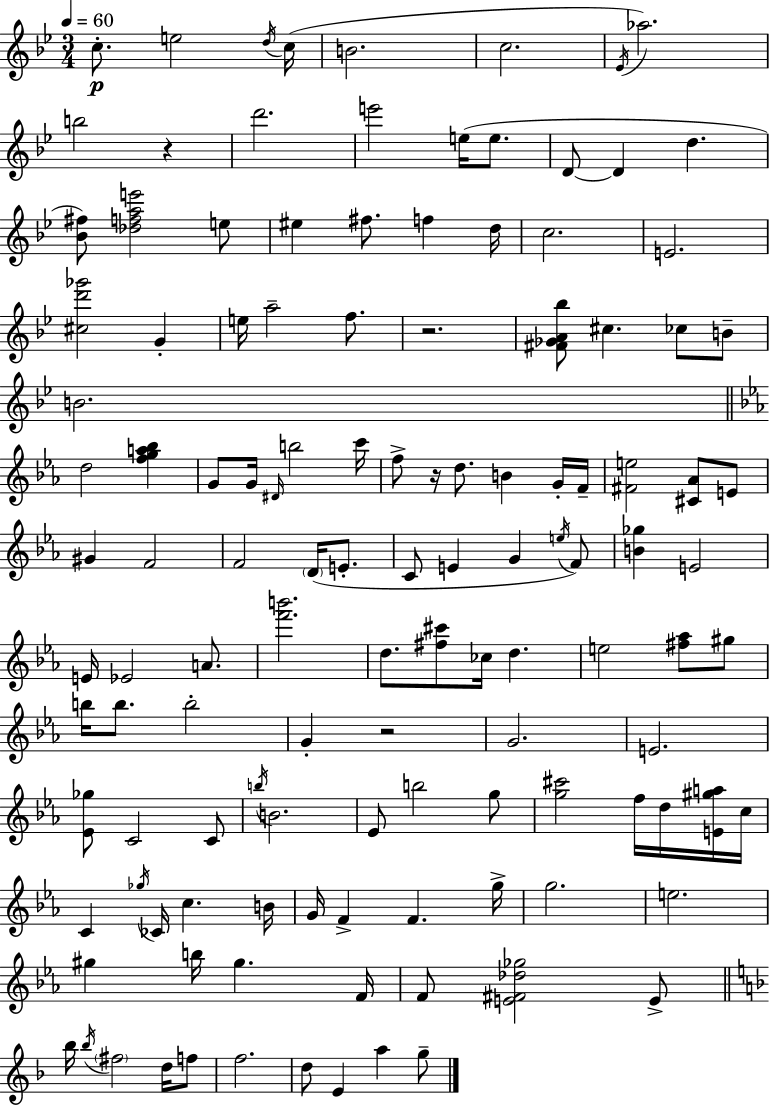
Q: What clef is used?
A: treble